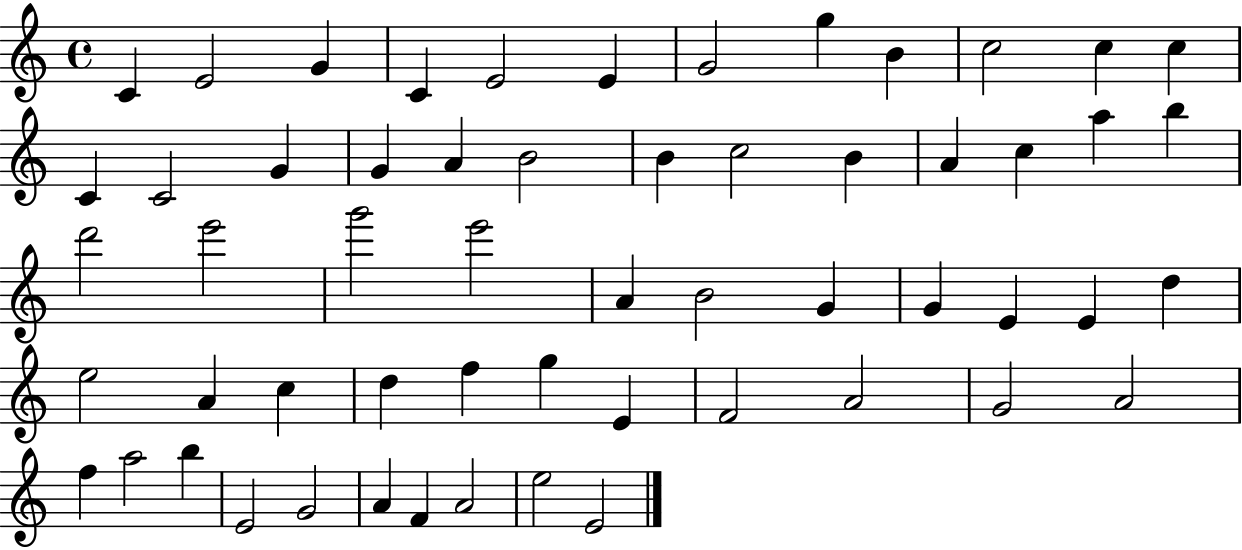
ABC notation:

X:1
T:
M:C
L:1/8
K:C
C2 E4 G2 | C2 E4 E2 | G4 g2 B2 | c4 c2 c2 |
C2 C4 G2 | G2 A2 B4 | B2 c4 B2 | A2 c2 a2 b2 |
d'4 e'4 | g'4 e'4 | A2 B4 G2 | G2 E2 E2 d2 |
e4 A2 c2 | d2 f2 g2 E2 | F4 A4 | G4 A4 |
f2 a4 b2 | E4 G4 | A2 F2 A4 | e4 E4 |]